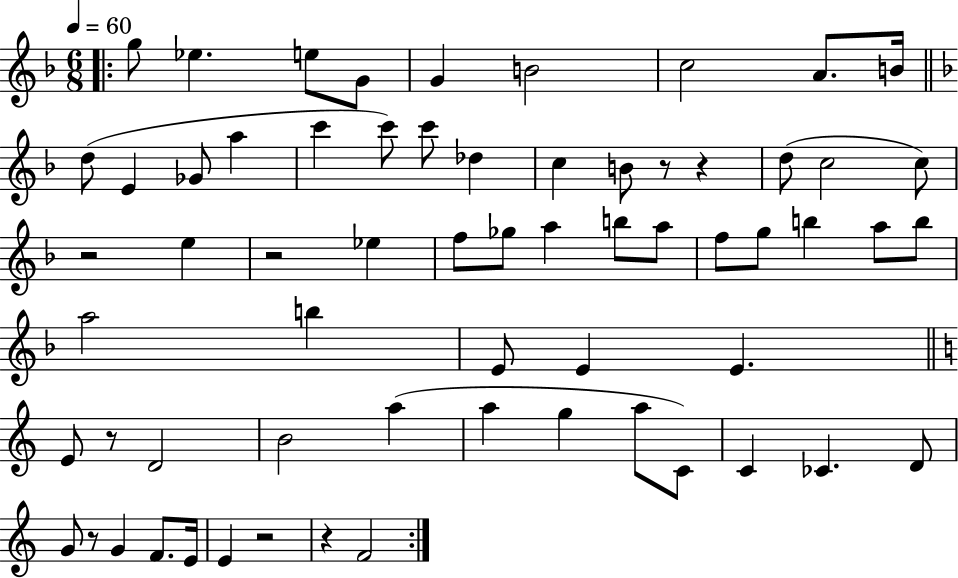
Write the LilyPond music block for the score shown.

{
  \clef treble
  \numericTimeSignature
  \time 6/8
  \key f \major
  \tempo 4 = 60
  \repeat volta 2 { \bar ".|:" g''8 ees''4. e''8 g'8 | g'4 b'2 | c''2 a'8. b'16 | \bar "||" \break \key d \minor d''8( e'4 ges'8 a''4 | c'''4 c'''8) c'''8 des''4 | c''4 b'8 r8 r4 | d''8( c''2 c''8) | \break r2 e''4 | r2 ees''4 | f''8 ges''8 a''4 b''8 a''8 | f''8 g''8 b''4 a''8 b''8 | \break a''2 b''4 | e'8 e'4 e'4. | \bar "||" \break \key c \major e'8 r8 d'2 | b'2 a''4( | a''4 g''4 a''8 c'8) | c'4 ces'4. d'8 | \break g'8 r8 g'4 f'8. e'16 | e'4 r2 | r4 f'2 | }
}